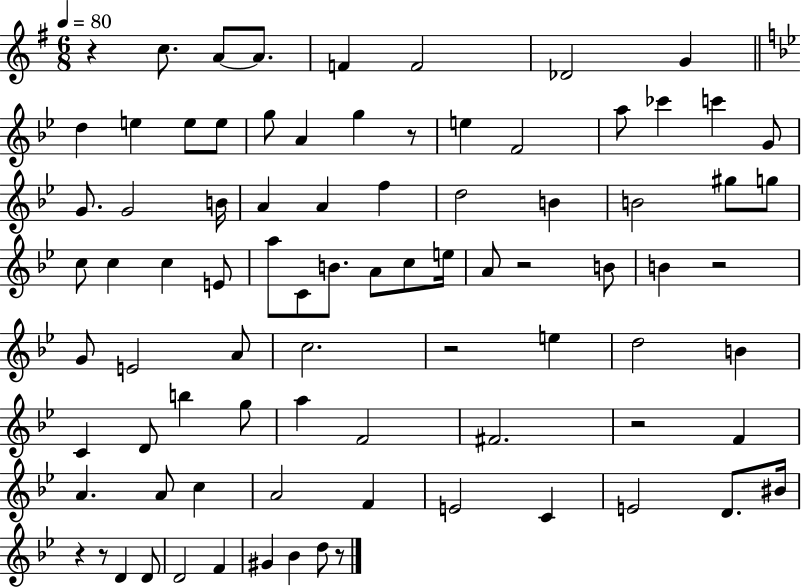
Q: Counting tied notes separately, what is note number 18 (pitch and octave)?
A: Cb6